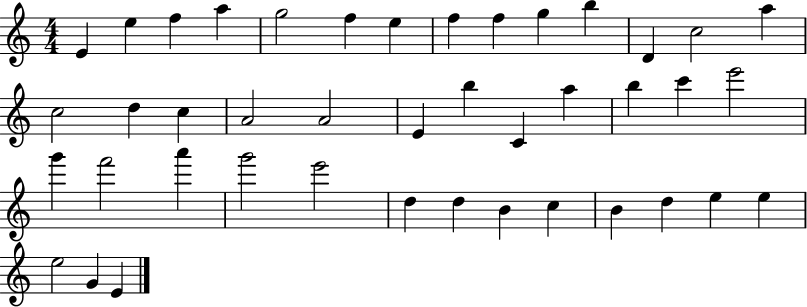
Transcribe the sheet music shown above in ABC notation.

X:1
T:
M:4/4
L:1/8
K:C
E2 e2 f2 a2 | g4 f2 e2 | f2 f2 g2 b2 | D2 c4 a2 |
c4 d2 c2 | A4 A4 | E2 b2 C2 a2 | b2 c'2 e'4 |
g'2 f'4 a'2 | g'4 e'4 | d2 d2 B2 c2 | B2 d2 e2 e2 |
e4 G2 E2 |]